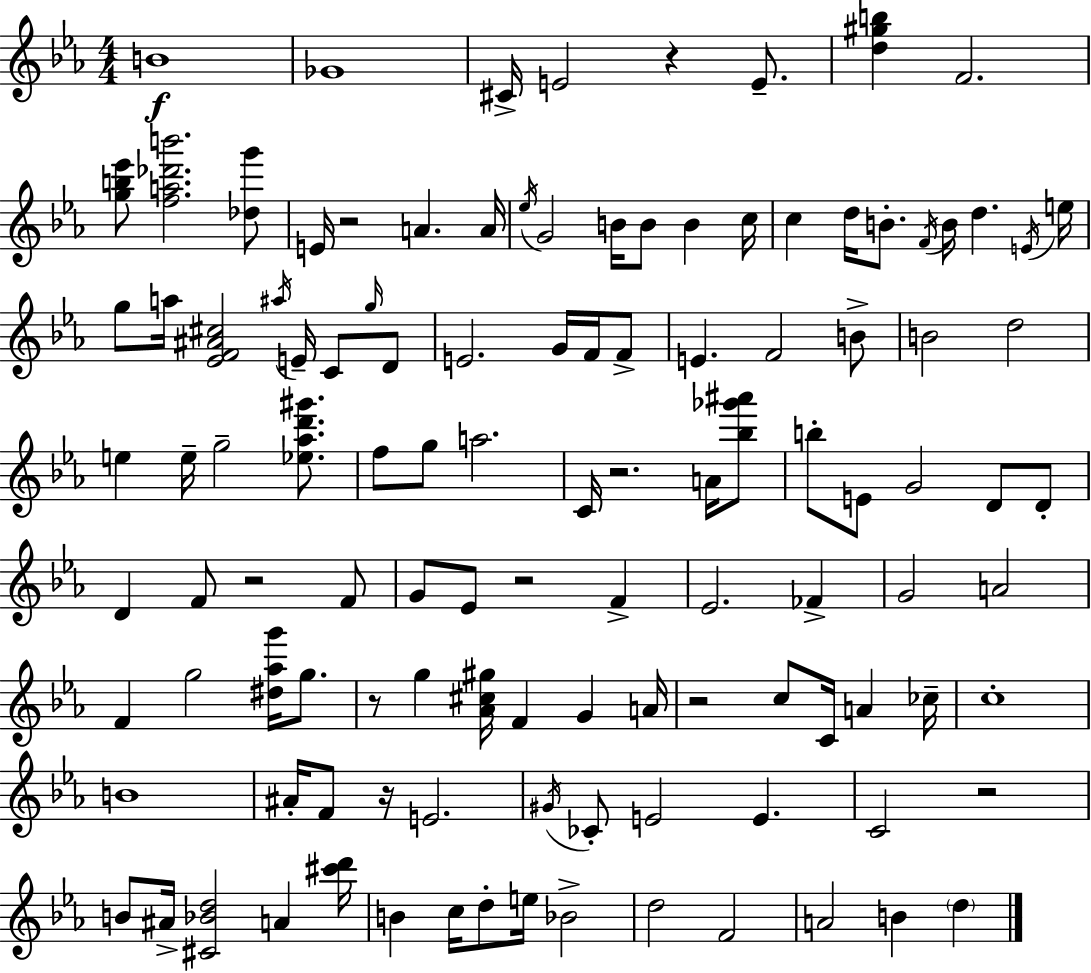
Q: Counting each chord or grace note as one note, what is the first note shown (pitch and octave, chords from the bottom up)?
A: B4